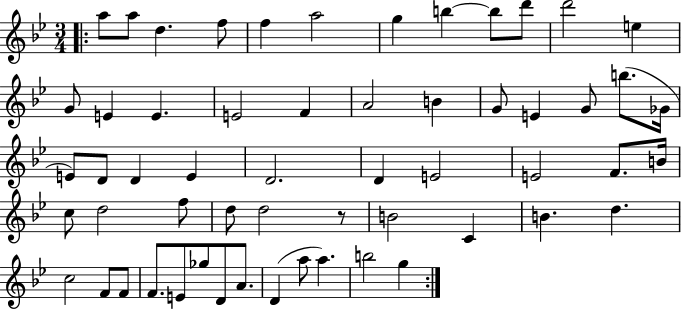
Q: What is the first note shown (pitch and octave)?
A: A5